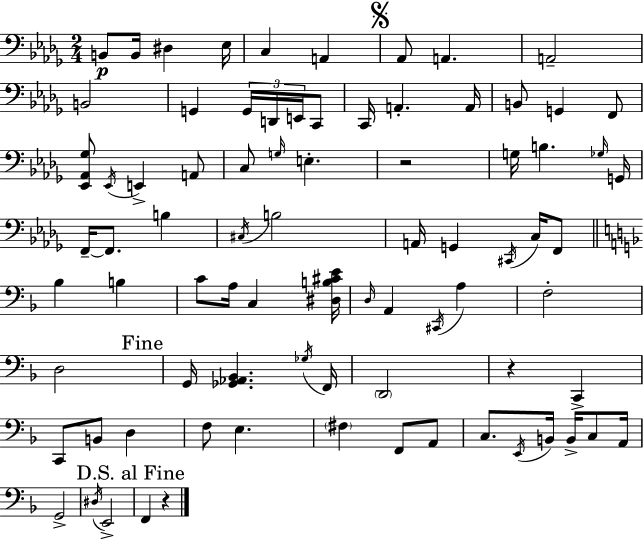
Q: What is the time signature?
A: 2/4